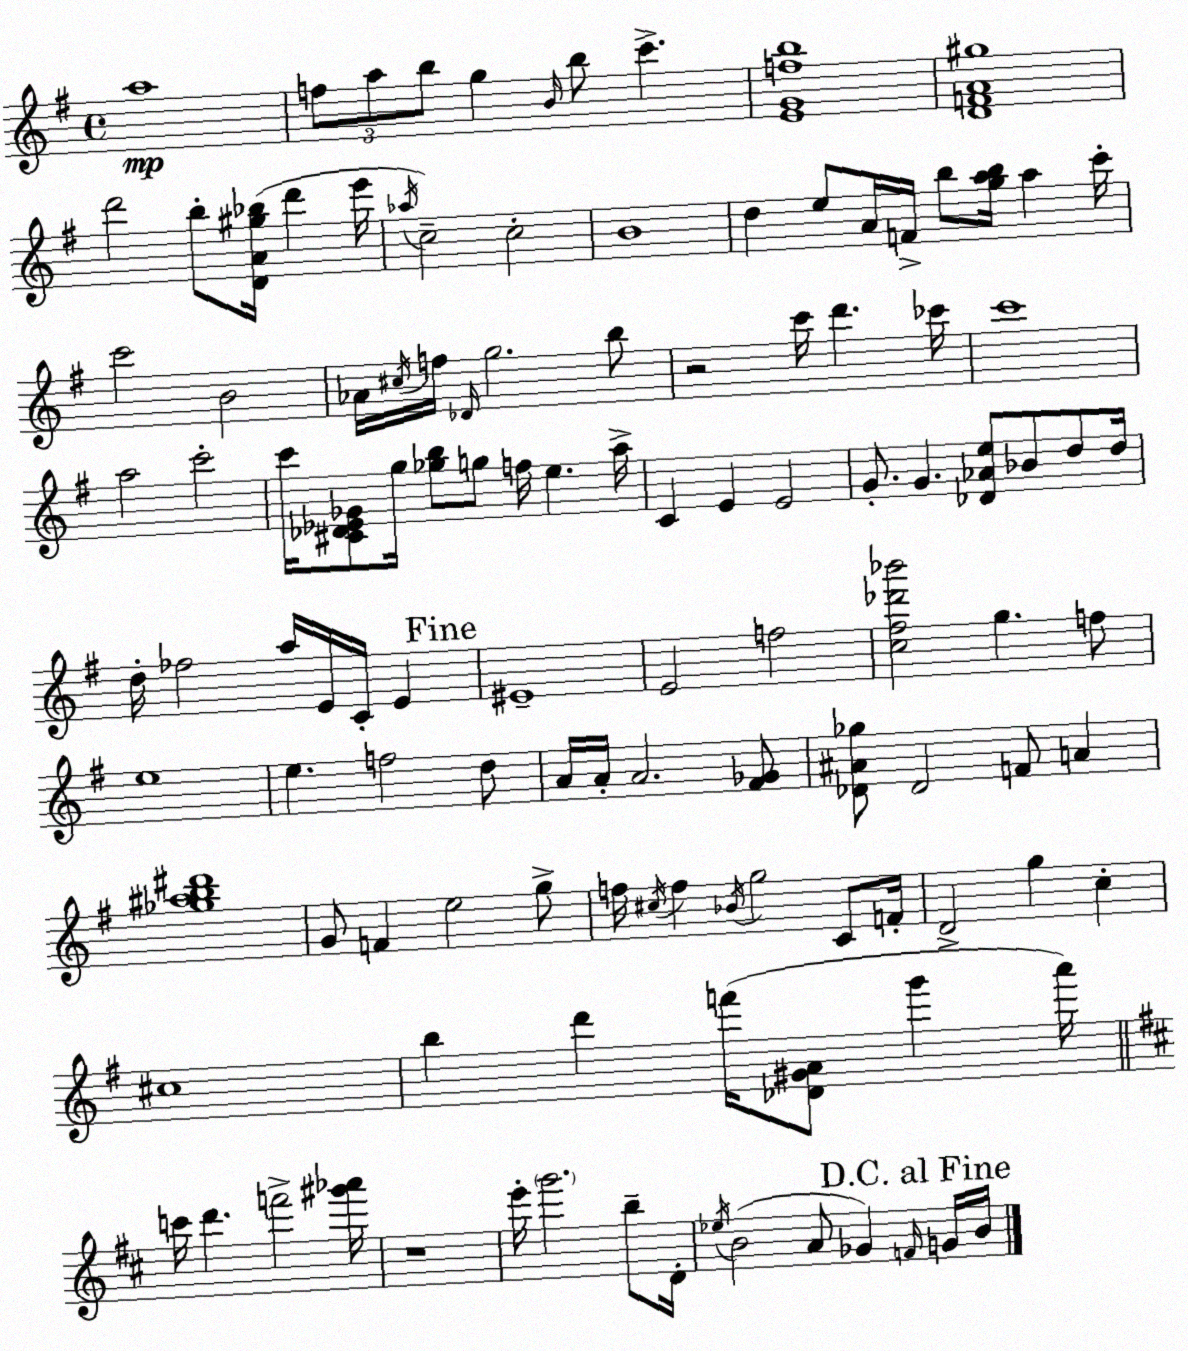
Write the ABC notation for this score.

X:1
T:
M:C
L:1/8
K:G
!mp!a8 | (3=f a b g2 {B/2} b !accent!c'3 | [EG=fb]8 | [D=FA^g]8 |
d'4 .b ([DA^g_b]/2 d'2 e'/2 | {/_a/2} !tenuto!c4) .c4 | B8 | d2 e A/2 !accent!=F/2 b [gab]/2 a2 .c'/2 |
c'4 B4 | _A/2 {/^c/2} =f/2 {_D/2} g6 b | z4 c'/2 d'3 _c'/2 | c'8 |
a4 .c'4 | c'/2 [^C_D_E_G] =g/2 [_gb] =g =f/2 =e3 !accent!a/2 | C2 E2 E4 | .G3/2 G3 [_D_Ae] _B =d =d/2 |
.d/2 _f4 a/2 E/2 .C/2 E2 "^Fine"| !tenuto!^E8 | E4 =f4 | [cf_d'_b']4 g3 =f |
e8 | e3 =f4 d | A/2 .A/2 A6 [F_G] | [_D^A_g] _D4 =F =A2 |
[_g^ab^d']8 | G =F2 e4 !accent!g | =f/2 {/^c/2} =f2 {/_B/2} g4 =C .=F/2 | !accent!D4 g2 .c2 |
^c8 | b2 d'2 (=f'/2 [_D^GA] =g'2 a'/2) ||
K:D
=c'/2 d'3 !accent!=f'4 [^g'_a']/2 | z8 | .e'/2 g'6 !tenuto!b .D/2 | {/_e/2} (B4 A _G2) {=F/2} =G/2 B/2 "^D.C. al Fine"|]